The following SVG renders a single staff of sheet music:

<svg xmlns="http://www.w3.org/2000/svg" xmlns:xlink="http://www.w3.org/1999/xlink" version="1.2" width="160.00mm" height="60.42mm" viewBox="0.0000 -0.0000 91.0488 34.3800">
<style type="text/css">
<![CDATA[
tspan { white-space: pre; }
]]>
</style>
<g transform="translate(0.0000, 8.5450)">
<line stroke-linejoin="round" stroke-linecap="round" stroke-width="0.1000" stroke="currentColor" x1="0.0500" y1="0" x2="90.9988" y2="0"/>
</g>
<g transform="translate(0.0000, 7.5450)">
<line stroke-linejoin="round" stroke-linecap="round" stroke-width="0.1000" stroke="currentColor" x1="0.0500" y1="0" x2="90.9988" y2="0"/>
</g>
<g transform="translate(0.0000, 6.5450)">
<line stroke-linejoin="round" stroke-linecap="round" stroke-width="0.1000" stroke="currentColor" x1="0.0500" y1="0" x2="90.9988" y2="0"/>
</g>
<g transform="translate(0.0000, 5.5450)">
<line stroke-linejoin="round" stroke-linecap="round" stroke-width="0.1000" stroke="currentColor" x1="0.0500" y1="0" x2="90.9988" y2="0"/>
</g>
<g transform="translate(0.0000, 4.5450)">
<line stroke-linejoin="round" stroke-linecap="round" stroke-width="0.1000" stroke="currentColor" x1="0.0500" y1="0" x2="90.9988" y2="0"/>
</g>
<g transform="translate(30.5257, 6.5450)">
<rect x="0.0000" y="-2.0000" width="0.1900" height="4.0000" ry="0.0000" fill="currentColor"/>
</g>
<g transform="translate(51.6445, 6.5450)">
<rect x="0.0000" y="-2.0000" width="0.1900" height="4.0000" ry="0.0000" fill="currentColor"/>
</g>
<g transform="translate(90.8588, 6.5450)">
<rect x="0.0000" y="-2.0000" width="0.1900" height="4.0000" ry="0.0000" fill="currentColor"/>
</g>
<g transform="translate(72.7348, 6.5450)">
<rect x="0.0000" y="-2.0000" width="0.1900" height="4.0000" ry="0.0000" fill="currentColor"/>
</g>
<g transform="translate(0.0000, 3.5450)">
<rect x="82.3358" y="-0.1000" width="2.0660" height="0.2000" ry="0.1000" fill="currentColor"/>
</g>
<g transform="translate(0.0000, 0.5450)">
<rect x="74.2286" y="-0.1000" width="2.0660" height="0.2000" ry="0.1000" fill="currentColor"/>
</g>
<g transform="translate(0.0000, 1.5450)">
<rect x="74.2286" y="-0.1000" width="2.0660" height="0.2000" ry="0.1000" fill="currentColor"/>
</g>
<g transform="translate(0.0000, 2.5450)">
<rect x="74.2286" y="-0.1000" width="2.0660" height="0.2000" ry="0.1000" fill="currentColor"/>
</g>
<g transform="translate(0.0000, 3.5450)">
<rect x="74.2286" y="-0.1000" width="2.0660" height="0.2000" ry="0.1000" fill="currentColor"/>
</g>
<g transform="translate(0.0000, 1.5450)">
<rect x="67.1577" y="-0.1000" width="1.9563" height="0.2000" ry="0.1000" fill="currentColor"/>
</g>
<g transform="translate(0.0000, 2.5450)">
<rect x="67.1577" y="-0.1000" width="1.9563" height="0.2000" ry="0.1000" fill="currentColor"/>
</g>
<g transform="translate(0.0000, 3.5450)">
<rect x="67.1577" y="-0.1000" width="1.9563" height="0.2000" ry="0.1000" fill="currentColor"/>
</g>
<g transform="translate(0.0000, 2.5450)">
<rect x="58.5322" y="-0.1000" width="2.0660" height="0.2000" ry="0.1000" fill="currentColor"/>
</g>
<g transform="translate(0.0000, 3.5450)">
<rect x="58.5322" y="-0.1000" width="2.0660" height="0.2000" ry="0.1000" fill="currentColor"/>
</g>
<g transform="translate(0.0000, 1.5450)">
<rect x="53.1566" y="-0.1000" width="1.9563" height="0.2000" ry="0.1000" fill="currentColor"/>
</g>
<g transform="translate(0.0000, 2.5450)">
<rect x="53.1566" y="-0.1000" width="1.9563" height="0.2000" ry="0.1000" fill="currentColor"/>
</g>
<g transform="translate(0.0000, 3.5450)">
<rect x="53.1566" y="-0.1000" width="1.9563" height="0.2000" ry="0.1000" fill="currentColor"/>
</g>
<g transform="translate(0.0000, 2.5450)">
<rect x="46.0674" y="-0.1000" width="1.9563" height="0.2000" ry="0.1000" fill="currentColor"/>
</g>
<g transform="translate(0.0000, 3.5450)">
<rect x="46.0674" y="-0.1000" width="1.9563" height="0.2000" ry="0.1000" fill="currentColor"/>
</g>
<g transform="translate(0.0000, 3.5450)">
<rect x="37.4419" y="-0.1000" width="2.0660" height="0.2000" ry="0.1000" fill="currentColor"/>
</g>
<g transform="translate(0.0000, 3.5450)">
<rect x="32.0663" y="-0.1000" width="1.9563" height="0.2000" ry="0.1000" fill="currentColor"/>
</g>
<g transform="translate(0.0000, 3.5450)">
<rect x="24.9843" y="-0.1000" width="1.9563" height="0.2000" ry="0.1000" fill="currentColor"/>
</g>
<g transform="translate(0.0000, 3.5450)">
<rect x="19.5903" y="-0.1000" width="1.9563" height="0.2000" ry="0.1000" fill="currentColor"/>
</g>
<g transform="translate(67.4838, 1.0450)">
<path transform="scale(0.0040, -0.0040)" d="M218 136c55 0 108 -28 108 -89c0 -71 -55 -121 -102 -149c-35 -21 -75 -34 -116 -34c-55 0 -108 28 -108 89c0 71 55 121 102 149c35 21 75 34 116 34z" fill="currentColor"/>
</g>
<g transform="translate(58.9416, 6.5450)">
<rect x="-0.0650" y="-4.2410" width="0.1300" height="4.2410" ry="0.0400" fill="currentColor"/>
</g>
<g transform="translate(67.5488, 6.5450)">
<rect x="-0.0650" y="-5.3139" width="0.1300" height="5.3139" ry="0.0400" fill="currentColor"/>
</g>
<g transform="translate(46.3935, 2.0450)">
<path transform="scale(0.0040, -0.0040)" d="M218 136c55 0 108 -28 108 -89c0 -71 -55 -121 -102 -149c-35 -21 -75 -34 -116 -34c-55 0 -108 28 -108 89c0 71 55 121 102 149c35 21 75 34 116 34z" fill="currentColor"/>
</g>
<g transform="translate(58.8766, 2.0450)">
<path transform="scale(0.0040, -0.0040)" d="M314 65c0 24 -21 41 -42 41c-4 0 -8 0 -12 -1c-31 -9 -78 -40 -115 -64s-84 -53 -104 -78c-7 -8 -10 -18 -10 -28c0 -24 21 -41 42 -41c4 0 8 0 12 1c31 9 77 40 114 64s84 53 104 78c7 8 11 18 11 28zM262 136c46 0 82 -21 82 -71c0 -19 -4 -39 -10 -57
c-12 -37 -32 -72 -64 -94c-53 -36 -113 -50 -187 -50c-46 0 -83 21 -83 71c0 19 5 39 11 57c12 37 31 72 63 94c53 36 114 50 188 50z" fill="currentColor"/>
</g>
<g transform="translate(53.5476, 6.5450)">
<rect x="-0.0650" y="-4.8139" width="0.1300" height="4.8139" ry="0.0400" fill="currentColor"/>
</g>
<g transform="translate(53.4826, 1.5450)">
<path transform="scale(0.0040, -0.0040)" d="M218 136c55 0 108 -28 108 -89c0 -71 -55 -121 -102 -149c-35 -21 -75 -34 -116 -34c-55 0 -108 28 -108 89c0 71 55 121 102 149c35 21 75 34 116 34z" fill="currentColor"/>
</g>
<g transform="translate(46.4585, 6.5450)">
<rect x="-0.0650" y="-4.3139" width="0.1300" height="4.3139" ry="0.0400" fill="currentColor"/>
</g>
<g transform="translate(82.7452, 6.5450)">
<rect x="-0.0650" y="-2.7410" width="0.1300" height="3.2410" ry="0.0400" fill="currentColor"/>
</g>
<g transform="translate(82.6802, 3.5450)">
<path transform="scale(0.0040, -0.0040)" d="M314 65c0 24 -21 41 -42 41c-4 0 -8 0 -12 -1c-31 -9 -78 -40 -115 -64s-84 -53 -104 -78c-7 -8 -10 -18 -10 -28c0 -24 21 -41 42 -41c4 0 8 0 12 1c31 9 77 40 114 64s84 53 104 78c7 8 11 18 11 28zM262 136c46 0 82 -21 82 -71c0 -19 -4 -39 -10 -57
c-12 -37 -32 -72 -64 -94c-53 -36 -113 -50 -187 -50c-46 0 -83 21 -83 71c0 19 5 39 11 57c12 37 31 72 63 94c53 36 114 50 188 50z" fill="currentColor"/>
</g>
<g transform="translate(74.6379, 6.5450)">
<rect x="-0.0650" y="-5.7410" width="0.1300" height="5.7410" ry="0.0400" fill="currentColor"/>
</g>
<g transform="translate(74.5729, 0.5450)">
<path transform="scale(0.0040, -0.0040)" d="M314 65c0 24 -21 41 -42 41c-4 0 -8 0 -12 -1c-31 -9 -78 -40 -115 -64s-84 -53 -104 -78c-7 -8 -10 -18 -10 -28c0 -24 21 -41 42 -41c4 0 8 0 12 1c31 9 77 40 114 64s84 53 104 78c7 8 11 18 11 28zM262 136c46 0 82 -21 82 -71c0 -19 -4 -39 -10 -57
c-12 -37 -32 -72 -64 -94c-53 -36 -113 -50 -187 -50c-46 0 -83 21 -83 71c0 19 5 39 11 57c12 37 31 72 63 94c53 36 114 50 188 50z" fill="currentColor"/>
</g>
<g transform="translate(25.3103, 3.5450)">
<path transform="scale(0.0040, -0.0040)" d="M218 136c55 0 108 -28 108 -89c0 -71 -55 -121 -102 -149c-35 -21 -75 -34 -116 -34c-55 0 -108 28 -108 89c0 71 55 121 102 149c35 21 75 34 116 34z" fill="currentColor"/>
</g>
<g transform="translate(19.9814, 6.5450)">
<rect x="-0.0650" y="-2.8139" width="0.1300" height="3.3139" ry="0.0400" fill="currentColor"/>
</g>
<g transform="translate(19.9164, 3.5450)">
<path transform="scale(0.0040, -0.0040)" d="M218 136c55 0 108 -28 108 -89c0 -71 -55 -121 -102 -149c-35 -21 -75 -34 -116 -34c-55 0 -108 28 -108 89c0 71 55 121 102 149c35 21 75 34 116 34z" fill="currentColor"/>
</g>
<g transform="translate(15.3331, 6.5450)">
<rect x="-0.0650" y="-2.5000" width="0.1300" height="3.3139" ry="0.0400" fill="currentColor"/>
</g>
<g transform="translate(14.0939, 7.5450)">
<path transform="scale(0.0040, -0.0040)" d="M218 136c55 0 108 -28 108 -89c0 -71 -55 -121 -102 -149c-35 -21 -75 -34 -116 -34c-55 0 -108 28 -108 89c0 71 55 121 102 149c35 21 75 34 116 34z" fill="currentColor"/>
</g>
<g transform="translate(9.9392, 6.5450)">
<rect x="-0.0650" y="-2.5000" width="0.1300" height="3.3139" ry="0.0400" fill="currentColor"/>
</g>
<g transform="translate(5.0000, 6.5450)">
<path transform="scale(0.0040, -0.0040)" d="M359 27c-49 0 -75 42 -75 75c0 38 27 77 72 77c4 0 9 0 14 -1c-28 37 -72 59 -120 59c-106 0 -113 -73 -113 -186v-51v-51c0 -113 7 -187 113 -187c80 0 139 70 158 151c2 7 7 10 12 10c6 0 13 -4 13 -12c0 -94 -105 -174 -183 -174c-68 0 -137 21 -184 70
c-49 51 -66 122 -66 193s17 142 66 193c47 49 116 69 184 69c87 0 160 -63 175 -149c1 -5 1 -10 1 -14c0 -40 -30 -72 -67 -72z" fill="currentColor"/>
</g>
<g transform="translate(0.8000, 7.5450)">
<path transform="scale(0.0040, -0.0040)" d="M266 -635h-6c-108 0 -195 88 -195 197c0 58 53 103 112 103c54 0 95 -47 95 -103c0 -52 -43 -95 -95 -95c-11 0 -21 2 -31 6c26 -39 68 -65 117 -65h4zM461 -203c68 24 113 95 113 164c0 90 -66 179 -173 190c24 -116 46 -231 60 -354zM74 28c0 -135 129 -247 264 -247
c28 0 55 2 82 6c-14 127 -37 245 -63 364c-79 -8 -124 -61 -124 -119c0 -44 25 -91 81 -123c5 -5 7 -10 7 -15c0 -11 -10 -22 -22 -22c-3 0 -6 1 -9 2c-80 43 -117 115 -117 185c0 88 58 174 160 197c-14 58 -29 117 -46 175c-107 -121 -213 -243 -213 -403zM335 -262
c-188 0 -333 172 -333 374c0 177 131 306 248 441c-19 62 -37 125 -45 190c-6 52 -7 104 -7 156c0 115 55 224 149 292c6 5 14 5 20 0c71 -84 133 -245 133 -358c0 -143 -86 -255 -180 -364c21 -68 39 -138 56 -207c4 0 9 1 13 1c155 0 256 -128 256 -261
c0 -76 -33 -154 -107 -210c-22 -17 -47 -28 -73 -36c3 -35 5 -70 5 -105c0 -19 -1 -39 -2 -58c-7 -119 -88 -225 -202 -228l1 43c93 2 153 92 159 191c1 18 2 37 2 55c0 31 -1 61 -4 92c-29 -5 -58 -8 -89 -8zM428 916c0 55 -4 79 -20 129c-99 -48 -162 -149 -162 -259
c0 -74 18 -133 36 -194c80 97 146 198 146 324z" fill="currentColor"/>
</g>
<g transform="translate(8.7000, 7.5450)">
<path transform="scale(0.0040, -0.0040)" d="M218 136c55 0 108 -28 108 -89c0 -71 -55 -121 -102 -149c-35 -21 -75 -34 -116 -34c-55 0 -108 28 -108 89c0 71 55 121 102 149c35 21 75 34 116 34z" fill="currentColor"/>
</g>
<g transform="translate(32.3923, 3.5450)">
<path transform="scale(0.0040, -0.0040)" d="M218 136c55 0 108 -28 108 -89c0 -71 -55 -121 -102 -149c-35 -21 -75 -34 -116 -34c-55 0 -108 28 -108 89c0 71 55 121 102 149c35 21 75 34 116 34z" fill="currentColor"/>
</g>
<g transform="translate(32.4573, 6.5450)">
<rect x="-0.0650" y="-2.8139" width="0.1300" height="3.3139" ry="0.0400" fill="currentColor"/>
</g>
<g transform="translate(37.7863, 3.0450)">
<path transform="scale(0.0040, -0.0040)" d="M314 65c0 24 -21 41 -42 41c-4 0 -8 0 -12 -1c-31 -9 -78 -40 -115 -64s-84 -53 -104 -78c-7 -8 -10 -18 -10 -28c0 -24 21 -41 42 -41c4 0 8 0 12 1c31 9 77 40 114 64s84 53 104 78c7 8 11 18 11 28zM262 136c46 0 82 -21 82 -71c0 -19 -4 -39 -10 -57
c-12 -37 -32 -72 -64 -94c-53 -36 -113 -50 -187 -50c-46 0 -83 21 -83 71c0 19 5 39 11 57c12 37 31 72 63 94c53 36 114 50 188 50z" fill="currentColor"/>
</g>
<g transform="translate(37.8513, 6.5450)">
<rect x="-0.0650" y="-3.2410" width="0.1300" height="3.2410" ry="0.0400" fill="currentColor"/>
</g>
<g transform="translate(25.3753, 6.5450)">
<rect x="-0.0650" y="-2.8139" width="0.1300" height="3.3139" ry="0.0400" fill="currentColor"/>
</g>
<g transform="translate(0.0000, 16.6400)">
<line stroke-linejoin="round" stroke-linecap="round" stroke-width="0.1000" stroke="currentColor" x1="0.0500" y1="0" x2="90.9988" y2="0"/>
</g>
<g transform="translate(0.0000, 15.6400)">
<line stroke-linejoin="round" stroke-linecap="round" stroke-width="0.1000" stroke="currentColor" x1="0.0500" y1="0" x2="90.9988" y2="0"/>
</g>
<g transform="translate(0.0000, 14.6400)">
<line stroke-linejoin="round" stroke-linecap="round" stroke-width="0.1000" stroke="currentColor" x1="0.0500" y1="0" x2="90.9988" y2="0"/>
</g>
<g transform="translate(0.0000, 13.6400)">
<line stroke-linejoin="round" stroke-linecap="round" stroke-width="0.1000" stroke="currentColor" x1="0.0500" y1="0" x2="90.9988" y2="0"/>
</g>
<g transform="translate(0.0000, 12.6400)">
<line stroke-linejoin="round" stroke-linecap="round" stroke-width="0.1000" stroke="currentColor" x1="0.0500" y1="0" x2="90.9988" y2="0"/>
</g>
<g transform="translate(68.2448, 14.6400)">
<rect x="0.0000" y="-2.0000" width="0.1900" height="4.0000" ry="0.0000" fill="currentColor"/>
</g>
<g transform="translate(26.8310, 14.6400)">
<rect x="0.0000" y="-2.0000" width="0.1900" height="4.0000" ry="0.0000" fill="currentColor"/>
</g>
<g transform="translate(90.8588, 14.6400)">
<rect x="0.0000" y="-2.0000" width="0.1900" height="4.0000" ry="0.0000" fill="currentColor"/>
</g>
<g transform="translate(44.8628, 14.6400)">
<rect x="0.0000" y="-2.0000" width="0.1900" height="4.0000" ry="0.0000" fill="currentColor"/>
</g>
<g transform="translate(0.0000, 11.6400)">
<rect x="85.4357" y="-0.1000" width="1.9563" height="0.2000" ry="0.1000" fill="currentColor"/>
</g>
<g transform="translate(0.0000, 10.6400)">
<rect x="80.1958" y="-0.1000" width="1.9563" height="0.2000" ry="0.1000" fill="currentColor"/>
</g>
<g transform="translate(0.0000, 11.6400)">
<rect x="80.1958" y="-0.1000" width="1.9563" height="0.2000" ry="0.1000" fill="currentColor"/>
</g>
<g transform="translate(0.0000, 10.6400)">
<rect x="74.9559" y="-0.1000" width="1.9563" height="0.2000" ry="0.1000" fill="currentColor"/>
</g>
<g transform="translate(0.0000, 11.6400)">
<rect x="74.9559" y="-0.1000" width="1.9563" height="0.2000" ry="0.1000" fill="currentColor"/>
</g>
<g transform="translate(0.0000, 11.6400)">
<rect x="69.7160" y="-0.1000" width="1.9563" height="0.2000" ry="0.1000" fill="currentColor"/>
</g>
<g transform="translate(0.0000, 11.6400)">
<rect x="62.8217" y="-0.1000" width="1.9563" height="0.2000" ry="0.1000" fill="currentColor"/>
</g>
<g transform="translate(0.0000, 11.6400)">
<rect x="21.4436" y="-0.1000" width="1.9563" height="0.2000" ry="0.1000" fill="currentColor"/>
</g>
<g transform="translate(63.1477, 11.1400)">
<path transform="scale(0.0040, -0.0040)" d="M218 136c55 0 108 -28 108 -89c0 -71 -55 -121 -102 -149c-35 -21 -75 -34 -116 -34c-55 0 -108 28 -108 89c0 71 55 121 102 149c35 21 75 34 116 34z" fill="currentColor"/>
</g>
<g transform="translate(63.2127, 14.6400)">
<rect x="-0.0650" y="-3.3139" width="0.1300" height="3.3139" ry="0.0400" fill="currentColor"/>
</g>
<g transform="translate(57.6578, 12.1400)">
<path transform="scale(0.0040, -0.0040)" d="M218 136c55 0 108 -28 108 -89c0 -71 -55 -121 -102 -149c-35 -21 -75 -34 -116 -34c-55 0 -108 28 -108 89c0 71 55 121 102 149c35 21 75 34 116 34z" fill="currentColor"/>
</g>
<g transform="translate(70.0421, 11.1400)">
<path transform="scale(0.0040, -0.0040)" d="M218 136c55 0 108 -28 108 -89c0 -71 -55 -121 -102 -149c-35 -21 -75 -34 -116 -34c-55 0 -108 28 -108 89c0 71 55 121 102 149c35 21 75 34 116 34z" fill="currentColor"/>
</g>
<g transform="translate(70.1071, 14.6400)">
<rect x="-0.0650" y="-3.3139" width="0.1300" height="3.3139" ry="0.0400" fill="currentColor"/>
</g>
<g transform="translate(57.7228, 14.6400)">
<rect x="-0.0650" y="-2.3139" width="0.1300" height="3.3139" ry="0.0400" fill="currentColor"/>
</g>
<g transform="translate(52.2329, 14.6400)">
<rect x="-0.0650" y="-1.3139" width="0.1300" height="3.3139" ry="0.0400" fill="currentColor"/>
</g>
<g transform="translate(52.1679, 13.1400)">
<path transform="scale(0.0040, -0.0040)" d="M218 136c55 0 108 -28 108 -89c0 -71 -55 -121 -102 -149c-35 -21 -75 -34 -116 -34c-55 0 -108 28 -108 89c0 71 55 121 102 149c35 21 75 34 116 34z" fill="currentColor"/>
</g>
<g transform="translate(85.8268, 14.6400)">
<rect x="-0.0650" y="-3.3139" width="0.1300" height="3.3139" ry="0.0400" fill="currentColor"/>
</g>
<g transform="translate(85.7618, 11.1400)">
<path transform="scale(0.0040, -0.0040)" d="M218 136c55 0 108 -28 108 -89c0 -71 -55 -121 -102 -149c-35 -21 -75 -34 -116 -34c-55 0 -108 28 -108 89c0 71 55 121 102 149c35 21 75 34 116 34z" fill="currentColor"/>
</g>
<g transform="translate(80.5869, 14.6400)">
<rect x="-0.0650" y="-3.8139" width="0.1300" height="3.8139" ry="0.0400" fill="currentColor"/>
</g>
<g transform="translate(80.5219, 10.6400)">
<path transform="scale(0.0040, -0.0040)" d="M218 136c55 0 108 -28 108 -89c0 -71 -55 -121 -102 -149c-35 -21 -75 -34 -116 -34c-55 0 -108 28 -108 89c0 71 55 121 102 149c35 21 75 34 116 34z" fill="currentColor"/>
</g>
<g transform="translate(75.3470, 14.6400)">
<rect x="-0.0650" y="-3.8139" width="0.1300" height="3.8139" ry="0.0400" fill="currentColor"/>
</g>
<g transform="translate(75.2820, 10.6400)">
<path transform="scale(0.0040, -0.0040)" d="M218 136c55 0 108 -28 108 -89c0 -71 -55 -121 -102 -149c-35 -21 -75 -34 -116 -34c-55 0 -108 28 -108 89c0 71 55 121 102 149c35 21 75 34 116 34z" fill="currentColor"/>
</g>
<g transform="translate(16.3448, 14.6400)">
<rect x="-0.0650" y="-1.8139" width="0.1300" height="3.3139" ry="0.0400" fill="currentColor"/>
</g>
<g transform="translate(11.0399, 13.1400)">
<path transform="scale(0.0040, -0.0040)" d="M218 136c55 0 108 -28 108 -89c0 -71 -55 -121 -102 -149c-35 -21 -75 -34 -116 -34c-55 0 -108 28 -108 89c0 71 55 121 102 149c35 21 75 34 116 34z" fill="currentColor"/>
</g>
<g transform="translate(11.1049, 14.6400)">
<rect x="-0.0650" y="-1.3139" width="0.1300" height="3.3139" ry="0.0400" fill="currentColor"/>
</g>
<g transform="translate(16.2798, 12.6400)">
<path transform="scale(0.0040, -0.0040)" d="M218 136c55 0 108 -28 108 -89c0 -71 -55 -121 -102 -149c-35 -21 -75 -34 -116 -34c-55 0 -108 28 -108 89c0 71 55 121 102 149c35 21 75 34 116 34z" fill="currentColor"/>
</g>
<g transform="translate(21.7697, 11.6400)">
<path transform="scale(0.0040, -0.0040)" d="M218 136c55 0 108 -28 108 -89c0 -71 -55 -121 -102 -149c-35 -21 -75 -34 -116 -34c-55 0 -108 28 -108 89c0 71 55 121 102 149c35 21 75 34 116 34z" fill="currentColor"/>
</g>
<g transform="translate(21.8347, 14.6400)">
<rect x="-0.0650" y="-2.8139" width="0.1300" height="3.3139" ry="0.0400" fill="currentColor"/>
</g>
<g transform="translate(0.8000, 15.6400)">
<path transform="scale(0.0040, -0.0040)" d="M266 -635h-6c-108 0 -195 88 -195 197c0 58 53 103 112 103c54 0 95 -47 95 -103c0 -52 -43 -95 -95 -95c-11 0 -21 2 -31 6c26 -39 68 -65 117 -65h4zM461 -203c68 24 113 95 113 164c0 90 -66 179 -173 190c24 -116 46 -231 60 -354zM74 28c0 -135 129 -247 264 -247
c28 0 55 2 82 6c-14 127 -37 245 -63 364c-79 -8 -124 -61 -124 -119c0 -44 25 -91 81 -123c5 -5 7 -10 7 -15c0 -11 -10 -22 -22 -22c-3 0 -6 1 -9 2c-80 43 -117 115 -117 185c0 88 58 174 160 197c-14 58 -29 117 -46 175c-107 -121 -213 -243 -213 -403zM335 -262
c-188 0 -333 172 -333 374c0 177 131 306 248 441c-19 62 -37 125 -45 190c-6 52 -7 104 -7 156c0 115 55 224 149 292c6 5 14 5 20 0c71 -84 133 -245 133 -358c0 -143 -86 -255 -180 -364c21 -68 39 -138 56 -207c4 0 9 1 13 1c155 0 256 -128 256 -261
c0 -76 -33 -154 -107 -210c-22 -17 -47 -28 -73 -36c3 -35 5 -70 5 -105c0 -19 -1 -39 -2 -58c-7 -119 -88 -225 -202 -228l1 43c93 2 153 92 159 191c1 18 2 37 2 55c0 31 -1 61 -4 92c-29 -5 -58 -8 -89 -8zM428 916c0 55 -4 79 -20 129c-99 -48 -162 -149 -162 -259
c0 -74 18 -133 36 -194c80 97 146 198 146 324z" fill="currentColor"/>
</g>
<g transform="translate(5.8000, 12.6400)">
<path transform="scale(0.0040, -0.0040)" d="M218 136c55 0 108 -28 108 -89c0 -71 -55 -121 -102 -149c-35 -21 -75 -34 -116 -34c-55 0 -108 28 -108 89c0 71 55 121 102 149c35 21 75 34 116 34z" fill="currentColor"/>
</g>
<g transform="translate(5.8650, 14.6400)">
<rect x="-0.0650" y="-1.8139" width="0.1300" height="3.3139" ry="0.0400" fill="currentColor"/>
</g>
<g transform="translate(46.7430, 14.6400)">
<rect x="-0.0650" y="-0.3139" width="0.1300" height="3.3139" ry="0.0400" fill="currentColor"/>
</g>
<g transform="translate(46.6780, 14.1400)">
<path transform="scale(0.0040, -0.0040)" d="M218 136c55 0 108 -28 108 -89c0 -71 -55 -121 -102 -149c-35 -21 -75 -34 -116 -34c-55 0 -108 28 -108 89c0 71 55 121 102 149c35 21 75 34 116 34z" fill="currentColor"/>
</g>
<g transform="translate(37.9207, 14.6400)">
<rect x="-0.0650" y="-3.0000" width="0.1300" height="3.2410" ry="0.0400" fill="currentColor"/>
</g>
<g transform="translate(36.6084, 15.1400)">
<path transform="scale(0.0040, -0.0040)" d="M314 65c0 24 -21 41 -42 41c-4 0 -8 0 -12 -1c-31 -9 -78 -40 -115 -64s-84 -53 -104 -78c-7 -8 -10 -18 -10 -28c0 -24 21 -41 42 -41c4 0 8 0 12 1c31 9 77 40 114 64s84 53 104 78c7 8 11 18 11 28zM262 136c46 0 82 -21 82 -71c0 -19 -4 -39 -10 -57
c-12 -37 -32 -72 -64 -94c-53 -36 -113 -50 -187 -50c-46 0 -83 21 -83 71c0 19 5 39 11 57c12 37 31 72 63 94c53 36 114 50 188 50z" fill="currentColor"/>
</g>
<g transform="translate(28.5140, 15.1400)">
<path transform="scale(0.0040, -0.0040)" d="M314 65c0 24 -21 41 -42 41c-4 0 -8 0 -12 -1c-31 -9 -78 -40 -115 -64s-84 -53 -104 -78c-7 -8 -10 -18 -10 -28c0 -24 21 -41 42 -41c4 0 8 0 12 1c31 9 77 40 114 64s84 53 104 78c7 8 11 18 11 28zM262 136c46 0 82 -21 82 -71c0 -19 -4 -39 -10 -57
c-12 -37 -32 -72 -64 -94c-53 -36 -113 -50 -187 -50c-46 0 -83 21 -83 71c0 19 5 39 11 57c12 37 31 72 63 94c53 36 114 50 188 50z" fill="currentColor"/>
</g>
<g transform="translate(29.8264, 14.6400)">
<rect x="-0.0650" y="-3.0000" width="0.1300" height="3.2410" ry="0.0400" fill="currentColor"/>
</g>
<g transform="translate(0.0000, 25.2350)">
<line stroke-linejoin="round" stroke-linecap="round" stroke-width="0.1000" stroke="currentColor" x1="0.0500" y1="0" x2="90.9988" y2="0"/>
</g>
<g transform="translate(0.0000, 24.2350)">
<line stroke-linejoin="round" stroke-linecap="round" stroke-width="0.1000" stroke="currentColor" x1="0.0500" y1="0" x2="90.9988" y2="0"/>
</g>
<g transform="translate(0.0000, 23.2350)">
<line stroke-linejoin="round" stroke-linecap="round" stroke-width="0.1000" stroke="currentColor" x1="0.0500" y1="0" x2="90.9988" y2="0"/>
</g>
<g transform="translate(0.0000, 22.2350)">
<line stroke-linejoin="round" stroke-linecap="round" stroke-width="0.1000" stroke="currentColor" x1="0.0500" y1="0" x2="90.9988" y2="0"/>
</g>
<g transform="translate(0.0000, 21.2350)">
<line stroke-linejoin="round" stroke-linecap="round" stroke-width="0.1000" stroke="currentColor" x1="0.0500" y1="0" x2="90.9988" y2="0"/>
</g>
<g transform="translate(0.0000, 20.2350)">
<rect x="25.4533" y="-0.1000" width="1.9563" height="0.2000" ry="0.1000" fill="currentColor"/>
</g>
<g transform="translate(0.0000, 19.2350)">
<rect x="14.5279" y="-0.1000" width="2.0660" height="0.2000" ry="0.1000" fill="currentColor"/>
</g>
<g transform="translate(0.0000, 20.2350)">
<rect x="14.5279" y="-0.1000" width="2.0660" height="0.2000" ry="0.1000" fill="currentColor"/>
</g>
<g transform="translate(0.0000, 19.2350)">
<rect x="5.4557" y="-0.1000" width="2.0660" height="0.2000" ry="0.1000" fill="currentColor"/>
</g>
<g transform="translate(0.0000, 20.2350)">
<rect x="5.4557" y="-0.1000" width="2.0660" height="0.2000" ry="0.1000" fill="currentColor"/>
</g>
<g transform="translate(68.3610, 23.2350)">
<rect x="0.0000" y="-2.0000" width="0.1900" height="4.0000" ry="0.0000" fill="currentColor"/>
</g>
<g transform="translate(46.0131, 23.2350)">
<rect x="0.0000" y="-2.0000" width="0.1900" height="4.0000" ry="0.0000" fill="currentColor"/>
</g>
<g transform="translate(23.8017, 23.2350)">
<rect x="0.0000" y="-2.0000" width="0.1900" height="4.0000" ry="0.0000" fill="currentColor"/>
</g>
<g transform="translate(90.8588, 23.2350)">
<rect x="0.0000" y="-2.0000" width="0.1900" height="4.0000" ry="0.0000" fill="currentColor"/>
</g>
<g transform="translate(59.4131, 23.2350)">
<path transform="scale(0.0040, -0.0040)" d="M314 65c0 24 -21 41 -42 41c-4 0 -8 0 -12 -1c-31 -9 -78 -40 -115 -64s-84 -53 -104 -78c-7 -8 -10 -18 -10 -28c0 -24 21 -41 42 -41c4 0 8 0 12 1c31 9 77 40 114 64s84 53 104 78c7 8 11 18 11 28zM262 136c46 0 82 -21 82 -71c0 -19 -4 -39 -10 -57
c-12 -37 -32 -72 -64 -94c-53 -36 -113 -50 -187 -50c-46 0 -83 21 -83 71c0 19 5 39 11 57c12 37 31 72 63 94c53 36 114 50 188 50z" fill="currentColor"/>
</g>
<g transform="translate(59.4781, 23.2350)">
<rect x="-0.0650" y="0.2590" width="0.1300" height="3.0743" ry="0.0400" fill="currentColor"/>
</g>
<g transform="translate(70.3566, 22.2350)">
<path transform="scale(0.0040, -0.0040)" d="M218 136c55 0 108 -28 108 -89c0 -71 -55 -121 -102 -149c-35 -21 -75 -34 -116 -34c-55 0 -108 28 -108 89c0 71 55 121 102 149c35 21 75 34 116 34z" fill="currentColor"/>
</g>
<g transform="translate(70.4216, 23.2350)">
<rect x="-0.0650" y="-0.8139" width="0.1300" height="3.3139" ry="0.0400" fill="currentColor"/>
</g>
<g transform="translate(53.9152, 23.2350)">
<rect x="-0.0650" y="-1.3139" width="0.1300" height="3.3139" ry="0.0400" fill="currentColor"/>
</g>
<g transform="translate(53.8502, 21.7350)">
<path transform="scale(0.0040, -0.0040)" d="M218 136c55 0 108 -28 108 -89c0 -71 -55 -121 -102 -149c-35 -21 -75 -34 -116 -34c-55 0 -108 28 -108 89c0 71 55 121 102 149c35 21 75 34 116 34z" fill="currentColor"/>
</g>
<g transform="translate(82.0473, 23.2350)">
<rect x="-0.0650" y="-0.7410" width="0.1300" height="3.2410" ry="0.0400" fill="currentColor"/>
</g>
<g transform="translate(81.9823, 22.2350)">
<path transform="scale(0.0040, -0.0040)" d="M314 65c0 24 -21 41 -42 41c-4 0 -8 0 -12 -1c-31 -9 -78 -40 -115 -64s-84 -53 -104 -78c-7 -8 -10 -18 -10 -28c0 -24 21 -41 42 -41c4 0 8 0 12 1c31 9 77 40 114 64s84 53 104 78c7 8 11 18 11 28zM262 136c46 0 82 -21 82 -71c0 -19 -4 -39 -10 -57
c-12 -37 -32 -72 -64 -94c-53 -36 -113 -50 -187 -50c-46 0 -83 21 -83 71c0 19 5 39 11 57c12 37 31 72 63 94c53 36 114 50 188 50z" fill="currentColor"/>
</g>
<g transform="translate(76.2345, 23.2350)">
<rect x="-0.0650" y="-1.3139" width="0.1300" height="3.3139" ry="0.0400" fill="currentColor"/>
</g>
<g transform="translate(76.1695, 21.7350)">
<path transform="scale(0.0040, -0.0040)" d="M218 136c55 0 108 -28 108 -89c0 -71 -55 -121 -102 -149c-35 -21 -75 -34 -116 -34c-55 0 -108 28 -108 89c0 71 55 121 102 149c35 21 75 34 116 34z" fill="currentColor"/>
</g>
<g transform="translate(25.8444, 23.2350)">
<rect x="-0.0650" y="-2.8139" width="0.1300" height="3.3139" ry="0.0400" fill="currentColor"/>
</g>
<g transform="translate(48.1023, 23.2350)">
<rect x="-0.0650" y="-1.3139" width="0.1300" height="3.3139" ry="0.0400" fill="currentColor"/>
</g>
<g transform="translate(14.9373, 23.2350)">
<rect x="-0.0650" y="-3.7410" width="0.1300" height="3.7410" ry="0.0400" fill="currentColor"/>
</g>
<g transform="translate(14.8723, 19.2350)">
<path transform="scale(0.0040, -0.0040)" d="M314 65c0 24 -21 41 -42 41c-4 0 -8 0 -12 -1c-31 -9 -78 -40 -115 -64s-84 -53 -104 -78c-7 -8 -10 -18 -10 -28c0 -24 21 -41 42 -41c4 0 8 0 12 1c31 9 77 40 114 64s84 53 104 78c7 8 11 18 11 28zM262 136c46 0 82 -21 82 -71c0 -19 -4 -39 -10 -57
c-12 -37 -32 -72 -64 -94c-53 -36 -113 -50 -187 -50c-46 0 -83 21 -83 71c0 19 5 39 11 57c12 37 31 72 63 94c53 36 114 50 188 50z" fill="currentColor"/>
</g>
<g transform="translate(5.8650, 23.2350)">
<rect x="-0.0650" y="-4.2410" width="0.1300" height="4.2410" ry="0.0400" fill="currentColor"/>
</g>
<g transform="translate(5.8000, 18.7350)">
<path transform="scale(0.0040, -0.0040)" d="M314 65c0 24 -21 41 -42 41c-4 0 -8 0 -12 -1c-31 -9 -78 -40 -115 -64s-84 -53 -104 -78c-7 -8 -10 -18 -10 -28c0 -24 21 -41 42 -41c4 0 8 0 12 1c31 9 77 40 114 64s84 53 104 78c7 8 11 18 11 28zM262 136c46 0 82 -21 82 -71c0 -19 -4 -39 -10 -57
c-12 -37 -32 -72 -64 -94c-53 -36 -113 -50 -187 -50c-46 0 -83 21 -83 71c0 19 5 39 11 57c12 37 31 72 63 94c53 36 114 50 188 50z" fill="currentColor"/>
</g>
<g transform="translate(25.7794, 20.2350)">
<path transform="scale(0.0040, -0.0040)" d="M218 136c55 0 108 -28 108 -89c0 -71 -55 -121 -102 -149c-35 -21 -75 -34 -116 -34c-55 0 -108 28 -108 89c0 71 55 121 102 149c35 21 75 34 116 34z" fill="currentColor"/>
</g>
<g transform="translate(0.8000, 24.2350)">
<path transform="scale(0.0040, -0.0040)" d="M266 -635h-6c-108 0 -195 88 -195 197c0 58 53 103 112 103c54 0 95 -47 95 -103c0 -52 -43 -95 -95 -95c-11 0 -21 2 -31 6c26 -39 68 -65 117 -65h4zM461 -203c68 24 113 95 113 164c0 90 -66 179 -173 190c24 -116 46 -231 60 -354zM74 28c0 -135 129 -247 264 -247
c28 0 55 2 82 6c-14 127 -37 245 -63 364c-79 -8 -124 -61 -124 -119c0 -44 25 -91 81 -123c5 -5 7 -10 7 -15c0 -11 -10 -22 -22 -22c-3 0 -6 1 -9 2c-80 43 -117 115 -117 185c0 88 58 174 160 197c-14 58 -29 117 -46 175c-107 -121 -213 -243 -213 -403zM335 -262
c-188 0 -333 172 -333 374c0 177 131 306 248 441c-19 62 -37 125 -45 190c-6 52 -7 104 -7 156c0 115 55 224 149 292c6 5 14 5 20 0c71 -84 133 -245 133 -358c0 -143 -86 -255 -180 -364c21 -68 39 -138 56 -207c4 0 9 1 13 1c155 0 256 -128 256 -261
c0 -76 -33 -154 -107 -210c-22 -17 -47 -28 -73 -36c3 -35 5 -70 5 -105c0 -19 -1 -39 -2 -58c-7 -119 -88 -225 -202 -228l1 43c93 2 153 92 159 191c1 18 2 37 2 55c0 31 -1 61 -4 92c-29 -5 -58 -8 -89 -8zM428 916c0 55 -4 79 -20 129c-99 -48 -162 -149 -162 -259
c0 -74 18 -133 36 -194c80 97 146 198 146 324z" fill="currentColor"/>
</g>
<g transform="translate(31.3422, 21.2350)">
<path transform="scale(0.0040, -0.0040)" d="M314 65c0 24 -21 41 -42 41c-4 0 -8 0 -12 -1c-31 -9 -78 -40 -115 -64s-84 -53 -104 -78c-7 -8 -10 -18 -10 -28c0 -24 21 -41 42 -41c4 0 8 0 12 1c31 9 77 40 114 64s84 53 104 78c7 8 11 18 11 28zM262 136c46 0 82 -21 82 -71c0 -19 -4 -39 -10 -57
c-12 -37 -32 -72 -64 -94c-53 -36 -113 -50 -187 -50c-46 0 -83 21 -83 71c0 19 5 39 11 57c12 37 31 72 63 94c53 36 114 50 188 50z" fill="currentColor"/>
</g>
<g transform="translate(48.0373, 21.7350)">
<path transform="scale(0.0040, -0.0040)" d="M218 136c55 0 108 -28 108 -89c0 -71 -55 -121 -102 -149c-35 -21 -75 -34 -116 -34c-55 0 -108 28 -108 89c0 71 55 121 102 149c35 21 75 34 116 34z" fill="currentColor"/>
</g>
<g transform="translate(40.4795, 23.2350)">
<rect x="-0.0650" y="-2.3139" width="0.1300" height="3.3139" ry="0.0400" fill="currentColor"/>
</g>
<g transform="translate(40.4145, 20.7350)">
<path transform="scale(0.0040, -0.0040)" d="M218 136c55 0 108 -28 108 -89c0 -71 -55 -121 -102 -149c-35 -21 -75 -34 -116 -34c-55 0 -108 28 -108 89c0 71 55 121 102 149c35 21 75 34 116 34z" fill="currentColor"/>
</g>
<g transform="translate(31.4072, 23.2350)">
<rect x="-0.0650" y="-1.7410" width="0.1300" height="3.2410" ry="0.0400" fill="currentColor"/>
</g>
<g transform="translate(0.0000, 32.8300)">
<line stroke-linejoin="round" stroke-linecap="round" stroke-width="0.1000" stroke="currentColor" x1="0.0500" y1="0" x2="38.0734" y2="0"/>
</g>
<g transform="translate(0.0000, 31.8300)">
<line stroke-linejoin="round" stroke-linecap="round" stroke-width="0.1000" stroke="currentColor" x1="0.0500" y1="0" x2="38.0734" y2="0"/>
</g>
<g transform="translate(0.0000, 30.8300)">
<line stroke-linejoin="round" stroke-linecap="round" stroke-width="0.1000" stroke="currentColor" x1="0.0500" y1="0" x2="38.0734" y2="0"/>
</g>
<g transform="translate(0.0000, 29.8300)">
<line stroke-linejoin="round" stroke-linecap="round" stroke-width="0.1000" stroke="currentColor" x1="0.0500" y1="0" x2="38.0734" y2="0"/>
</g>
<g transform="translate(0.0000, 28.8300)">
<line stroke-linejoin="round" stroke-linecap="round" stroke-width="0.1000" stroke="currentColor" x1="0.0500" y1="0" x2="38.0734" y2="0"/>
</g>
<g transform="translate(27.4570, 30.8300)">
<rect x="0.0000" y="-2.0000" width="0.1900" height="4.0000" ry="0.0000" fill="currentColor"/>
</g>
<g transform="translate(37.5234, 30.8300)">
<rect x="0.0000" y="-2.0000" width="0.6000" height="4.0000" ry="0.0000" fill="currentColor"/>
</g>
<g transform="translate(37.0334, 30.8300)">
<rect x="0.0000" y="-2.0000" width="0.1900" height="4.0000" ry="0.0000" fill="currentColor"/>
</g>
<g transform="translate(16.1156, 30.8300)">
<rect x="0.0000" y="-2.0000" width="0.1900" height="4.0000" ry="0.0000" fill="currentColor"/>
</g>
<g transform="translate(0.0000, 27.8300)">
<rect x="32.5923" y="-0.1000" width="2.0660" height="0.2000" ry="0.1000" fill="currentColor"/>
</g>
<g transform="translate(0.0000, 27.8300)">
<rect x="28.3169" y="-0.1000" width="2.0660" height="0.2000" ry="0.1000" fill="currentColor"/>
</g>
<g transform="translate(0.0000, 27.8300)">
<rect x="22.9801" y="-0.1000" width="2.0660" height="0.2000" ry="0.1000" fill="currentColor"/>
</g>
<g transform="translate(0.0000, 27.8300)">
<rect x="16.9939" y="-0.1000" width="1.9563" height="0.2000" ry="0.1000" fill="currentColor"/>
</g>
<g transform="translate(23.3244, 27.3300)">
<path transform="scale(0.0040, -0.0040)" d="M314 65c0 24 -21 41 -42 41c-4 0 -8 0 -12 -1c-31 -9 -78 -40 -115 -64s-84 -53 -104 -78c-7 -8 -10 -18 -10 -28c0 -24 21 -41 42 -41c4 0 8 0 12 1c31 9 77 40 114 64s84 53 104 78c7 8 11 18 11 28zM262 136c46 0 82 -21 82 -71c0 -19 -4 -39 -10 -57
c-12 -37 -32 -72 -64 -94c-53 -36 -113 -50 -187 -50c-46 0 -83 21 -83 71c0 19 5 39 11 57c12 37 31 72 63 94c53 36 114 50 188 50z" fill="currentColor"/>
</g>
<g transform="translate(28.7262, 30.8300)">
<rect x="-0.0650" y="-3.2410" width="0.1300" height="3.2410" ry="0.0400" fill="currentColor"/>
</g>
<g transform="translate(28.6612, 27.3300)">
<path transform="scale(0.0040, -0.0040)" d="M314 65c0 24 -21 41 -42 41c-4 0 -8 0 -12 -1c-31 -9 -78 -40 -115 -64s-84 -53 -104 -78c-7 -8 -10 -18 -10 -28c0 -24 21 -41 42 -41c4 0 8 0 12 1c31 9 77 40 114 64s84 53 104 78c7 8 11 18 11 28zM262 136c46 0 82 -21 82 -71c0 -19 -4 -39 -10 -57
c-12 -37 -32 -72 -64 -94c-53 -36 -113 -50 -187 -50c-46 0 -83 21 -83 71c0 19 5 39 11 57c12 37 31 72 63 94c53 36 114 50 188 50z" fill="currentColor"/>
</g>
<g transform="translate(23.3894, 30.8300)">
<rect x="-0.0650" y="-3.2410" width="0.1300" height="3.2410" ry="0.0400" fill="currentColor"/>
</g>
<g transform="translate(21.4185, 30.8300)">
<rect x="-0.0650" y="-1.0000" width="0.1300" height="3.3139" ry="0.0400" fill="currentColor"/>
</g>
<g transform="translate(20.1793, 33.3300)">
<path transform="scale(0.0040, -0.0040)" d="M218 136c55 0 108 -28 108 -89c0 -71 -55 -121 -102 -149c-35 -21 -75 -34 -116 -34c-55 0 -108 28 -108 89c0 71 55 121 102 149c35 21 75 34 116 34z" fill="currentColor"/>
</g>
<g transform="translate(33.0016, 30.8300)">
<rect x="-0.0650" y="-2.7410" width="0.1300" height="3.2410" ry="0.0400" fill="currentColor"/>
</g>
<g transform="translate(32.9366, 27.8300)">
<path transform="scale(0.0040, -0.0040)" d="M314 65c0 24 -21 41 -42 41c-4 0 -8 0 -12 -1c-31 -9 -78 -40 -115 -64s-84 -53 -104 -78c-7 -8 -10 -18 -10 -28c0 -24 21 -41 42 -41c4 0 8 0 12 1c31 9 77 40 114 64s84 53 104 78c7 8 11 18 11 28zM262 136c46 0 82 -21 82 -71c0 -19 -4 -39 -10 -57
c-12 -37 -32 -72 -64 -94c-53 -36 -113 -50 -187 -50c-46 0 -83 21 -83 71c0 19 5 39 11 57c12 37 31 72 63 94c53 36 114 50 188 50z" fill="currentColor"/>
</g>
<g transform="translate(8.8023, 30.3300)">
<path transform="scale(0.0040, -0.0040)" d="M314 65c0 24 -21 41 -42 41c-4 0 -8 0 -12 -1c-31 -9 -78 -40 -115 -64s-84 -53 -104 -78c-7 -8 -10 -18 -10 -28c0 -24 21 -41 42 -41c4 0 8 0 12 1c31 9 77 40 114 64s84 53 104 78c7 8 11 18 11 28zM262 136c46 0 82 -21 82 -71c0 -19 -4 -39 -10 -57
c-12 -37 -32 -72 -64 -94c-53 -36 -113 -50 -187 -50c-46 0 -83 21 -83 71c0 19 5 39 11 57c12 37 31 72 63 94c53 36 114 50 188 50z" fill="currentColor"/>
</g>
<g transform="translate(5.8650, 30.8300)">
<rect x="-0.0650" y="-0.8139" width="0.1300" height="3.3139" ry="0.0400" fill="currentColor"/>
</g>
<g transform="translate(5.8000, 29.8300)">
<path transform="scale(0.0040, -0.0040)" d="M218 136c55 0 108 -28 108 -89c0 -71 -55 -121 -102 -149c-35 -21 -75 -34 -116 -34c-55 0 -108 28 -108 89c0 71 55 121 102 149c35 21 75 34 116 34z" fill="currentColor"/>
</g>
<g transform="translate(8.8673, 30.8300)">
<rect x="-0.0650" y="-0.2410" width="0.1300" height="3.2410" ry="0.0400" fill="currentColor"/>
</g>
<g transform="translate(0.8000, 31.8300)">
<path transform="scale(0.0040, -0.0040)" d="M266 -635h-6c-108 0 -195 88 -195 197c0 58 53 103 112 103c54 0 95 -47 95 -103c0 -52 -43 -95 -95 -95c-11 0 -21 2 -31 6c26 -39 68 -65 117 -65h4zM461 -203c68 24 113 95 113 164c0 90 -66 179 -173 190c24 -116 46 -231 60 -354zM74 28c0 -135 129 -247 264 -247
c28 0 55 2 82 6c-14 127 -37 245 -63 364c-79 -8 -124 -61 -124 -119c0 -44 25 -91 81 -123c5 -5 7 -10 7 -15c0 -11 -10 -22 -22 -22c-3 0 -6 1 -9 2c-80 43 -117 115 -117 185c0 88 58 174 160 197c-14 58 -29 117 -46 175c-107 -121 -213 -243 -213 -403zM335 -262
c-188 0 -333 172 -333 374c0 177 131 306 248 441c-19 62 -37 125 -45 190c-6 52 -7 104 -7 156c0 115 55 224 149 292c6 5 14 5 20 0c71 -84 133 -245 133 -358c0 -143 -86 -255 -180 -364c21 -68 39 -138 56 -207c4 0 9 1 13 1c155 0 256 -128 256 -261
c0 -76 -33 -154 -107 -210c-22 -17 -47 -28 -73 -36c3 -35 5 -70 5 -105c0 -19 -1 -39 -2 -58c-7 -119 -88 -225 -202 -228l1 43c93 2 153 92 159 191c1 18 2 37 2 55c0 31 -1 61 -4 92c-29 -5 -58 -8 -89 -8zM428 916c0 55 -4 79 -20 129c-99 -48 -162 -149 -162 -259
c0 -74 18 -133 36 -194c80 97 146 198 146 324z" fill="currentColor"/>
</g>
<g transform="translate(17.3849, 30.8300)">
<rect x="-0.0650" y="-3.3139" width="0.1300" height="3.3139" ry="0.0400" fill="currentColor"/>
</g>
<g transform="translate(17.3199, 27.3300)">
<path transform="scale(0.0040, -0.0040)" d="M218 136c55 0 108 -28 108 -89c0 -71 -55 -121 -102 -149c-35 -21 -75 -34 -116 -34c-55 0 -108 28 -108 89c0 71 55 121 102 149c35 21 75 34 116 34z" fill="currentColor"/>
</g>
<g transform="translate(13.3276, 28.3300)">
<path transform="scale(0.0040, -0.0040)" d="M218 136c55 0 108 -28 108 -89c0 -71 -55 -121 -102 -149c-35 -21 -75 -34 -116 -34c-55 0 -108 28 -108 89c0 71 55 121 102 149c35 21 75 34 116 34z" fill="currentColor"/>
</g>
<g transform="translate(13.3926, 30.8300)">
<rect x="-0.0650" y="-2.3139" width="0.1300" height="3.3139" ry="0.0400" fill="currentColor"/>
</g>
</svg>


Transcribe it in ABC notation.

X:1
T:
M:C
L:1/8
K:C
G2 G2 a2 a2 | a2 b4 d'2 | e'2 d'4 f'2 | g'4 a4 |
f2 e2 f2 a2 | A4 A4 | c2 e2 g2 b2 | b2 c'2 c'2 b2 |
d'4 c'4 | a2 f4 g2 | e2 e2 B4 | d2 e2 d4 |
d2 c4 g2 | b2 D2 b4 | b4 a4 |]